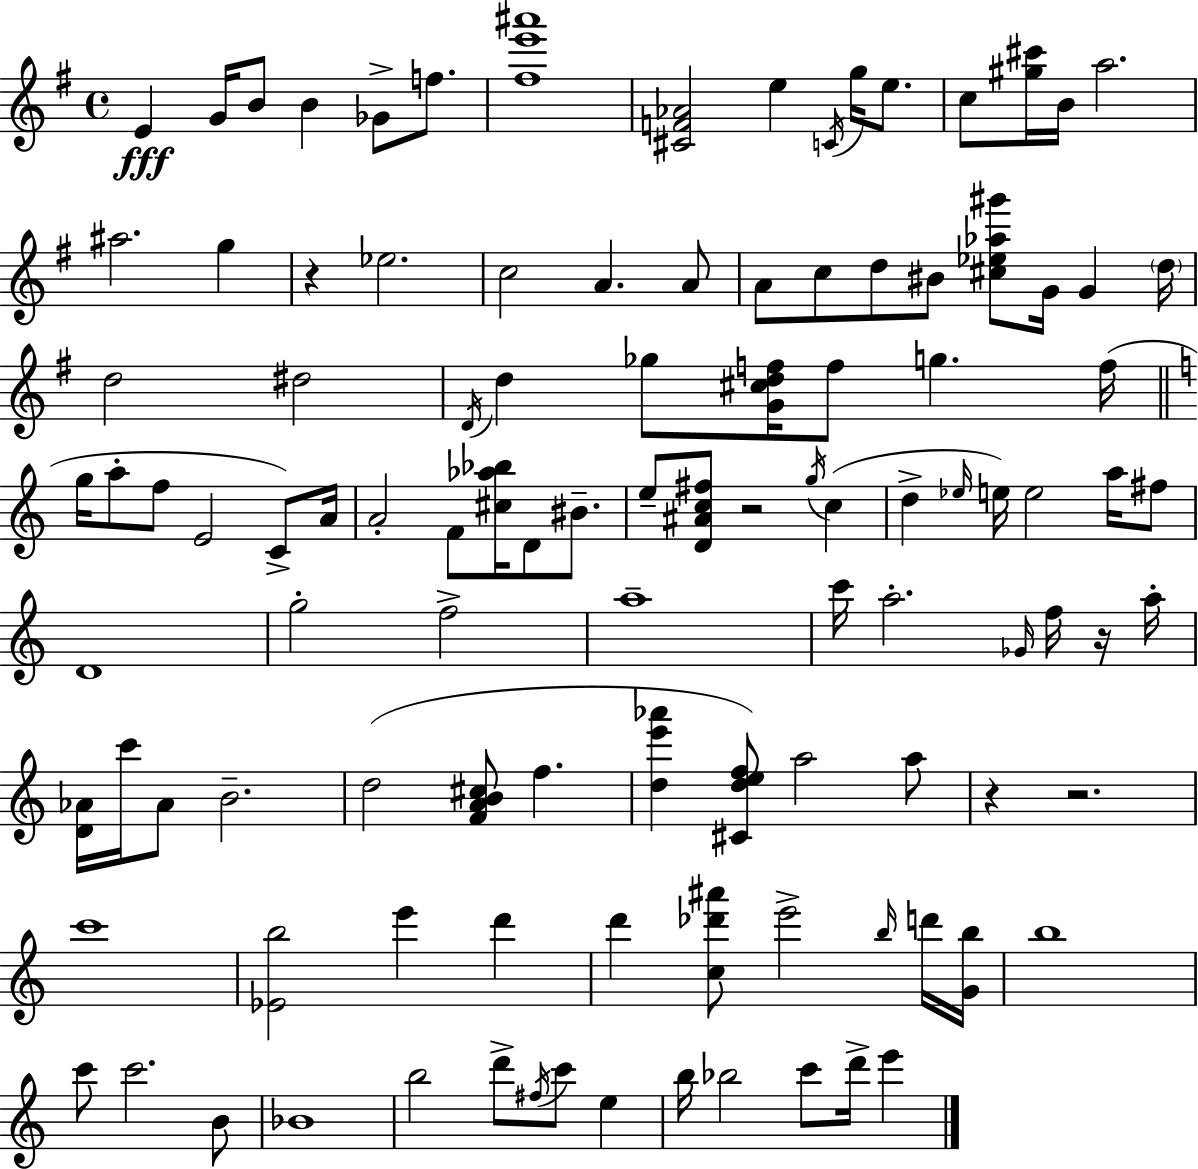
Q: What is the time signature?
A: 4/4